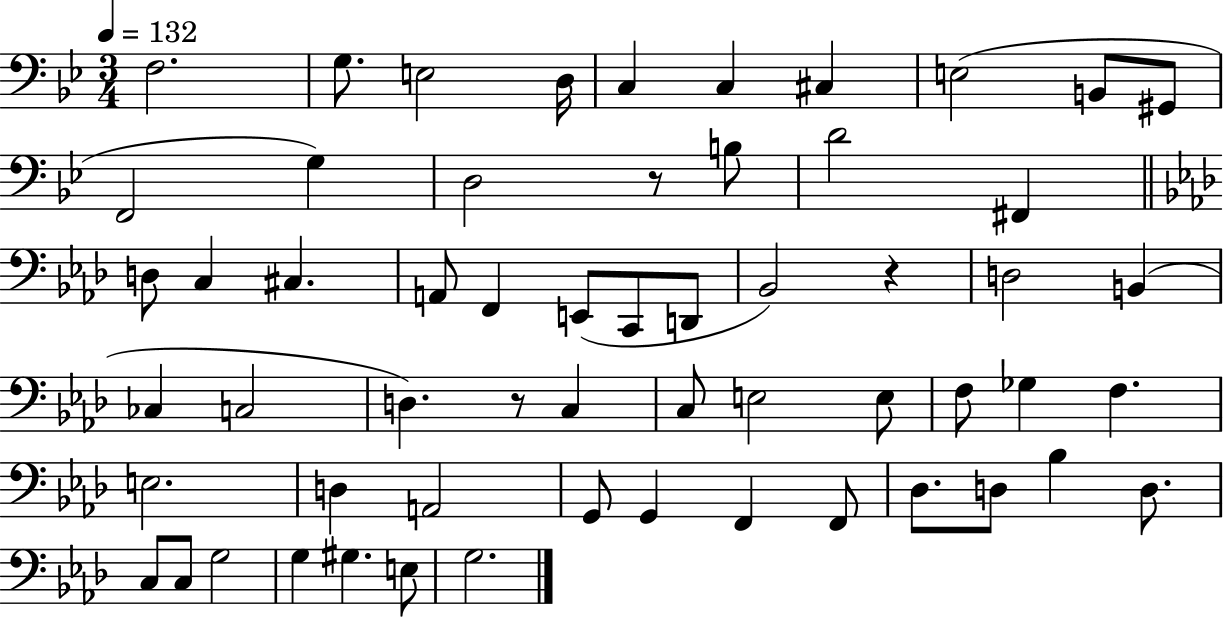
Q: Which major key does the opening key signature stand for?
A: Bb major